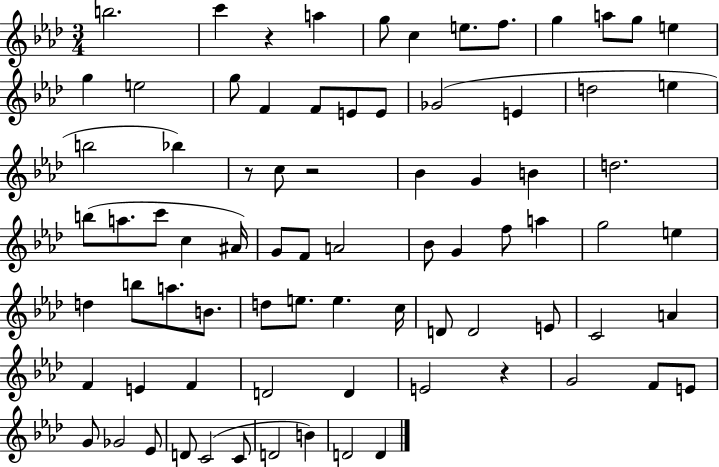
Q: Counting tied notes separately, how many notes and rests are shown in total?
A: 79